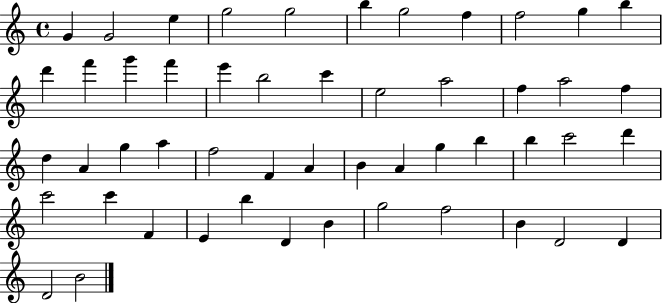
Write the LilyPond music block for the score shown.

{
  \clef treble
  \time 4/4
  \defaultTimeSignature
  \key c \major
  g'4 g'2 e''4 | g''2 g''2 | b''4 g''2 f''4 | f''2 g''4 b''4 | \break d'''4 f'''4 g'''4 f'''4 | e'''4 b''2 c'''4 | e''2 a''2 | f''4 a''2 f''4 | \break d''4 a'4 g''4 a''4 | f''2 f'4 a'4 | b'4 a'4 g''4 b''4 | b''4 c'''2 d'''4 | \break c'''2 c'''4 f'4 | e'4 b''4 d'4 b'4 | g''2 f''2 | b'4 d'2 d'4 | \break d'2 b'2 | \bar "|."
}